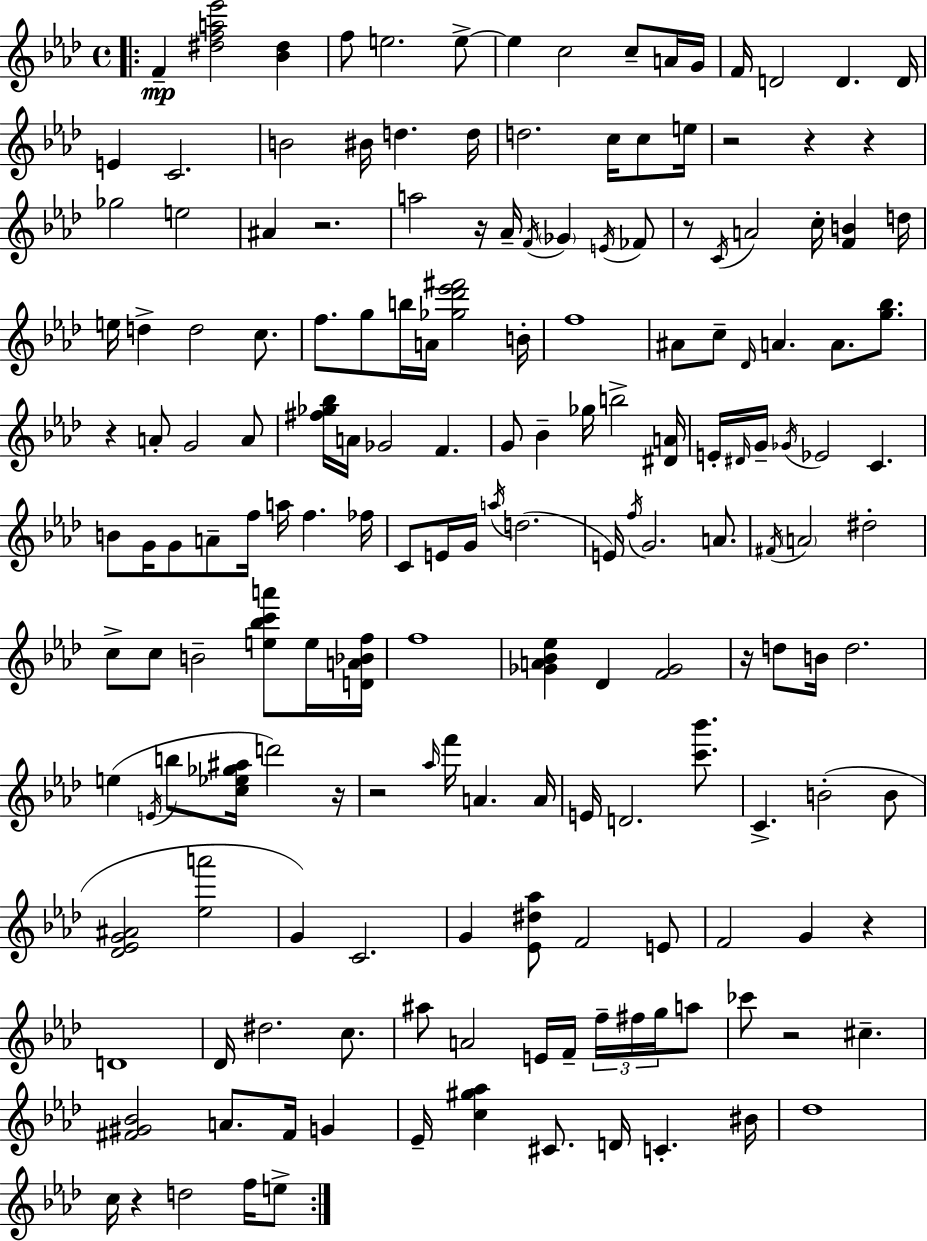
F4/q [D#5,F5,A5,Eb6]/h [Bb4,D#5]/q F5/e E5/h. E5/e E5/q C5/h C5/e A4/s G4/s F4/s D4/h D4/q. D4/s E4/q C4/h. B4/h B#4/s D5/q. D5/s D5/h. C5/s C5/e E5/s R/h R/q R/q Gb5/h E5/h A#4/q R/h. A5/h R/s Ab4/s {F4/s} Gb4/q {E4/s} Fb4/e R/e {C4/s} A4/h C5/s [F4,B4]/q D5/s E5/s D5/q D5/h C5/e. F5/e. G5/e B5/s A4/s [Gb5,Db6,Eb6,F#6]/h B4/s F5/w A#4/e C5/e {Db4/s} A4/q. A4/e. [G5,Bb5]/e. R/q A4/e G4/h A4/e [F#5,Gb5,Bb5]/s A4/s Gb4/h F4/q. G4/e Bb4/q Gb5/s B5/h [D#4,A4]/s E4/s {D#4/s} G4/s {Gb4/s} Eb4/h C4/q. B4/e G4/s G4/e A4/e F5/s A5/s F5/q. Fb5/s C4/e E4/s G4/s {A5/s} D5/h. E4/s {F5/s} G4/h. A4/e. {F#4/s} A4/h D#5/h C5/e C5/e B4/h [E5,Bb5,C6,A6]/e E5/s [D4,A4,Bb4,F5]/s F5/w [Gb4,A4,Bb4,Eb5]/q Db4/q [F4,Gb4]/h R/s D5/e B4/s D5/h. E5/q {E4/s} B5/e [C5,Eb5,Gb5,A#5]/s D6/h R/s R/h {Ab5/s} F6/s A4/q. A4/s E4/s D4/h. [C6,Bb6]/e. C4/q. B4/h B4/e [Db4,Eb4,G4,A#4]/h [Eb5,A6]/h G4/q C4/h. G4/q [Eb4,D#5,Ab5]/e F4/h E4/e F4/h G4/q R/q D4/w Db4/s D#5/h. C5/e. A#5/e A4/h E4/s F4/s 3(F5/s F#5/s G5/s) A5/e Cb6/e R/h C#5/q. [F#4,G#4,Bb4]/h A4/e. F#4/s G4/q Eb4/s [C5,G#5,Ab5]/q C#4/e. D4/s C4/q. B#4/s Db5/w C5/s R/q D5/h F5/s E5/e